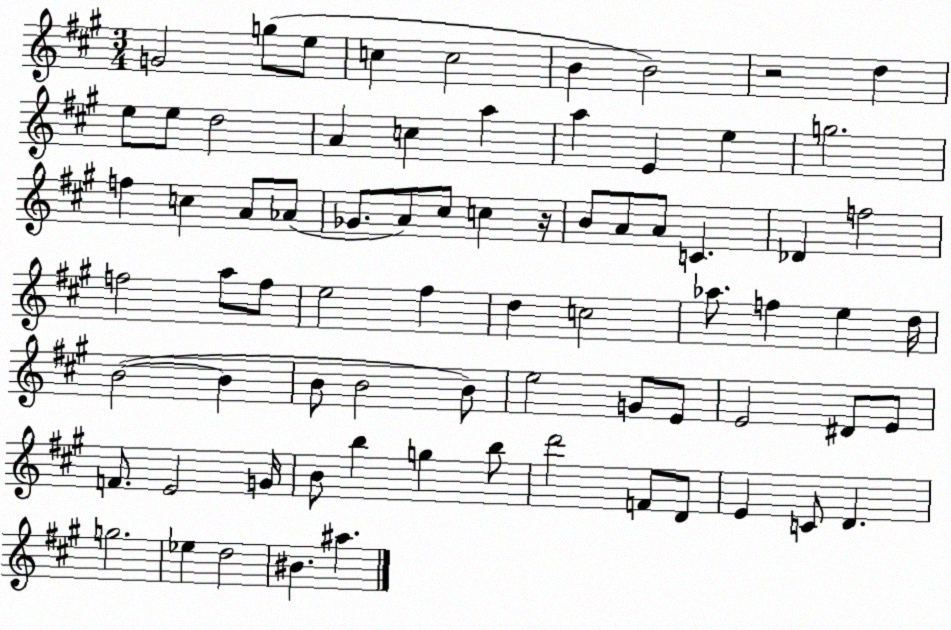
X:1
T:
M:3/4
L:1/8
K:A
=G4 (=g e | =c2 =c4 | B2 B4) | z4 d2 |
e e d4 | A2 =c2 a2 | a2 E2 e2 | =g6 |
=f2 =c2 A (_A | _G3/2 A) c =c2 z/2 | B A A =C3 | _D2 =f4 |
=f4 a =f | e4 f2 | d2 =c4 | _a3/2 =f2 e2 d/2 |
(B4- B2 | B B4 B) | e4 =G E | E4 ^D E |
=F3/2 E4 =G/2 | B b2 =g2 b | d'4 =F D | E2 =C D3 |
=g6 | _e2 d4 | ^B3 ^a3 |]